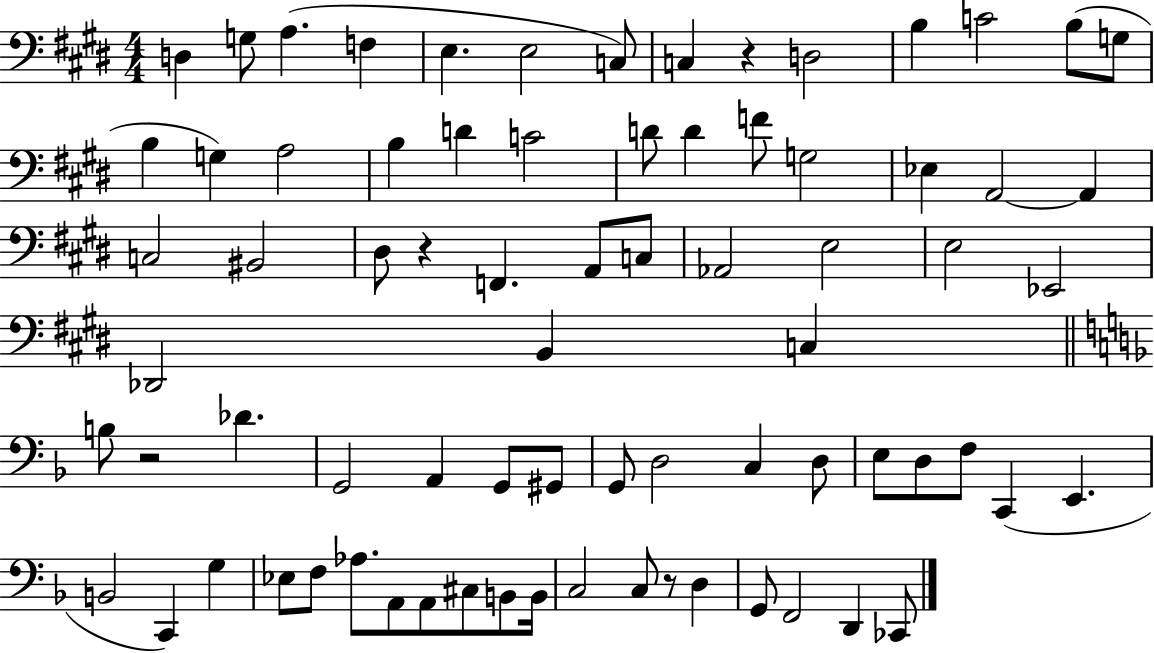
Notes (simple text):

D3/q G3/e A3/q. F3/q E3/q. E3/h C3/e C3/q R/q D3/h B3/q C4/h B3/e G3/e B3/q G3/q A3/h B3/q D4/q C4/h D4/e D4/q F4/e G3/h Eb3/q A2/h A2/q C3/h B#2/h D#3/e R/q F2/q. A2/e C3/e Ab2/h E3/h E3/h Eb2/h Db2/h B2/q C3/q B3/e R/h Db4/q. G2/h A2/q G2/e G#2/e G2/e D3/h C3/q D3/e E3/e D3/e F3/e C2/q E2/q. B2/h C2/q G3/q Eb3/e F3/e Ab3/e. A2/e A2/e C#3/e B2/e B2/s C3/h C3/e R/e D3/q G2/e F2/h D2/q Cb2/e